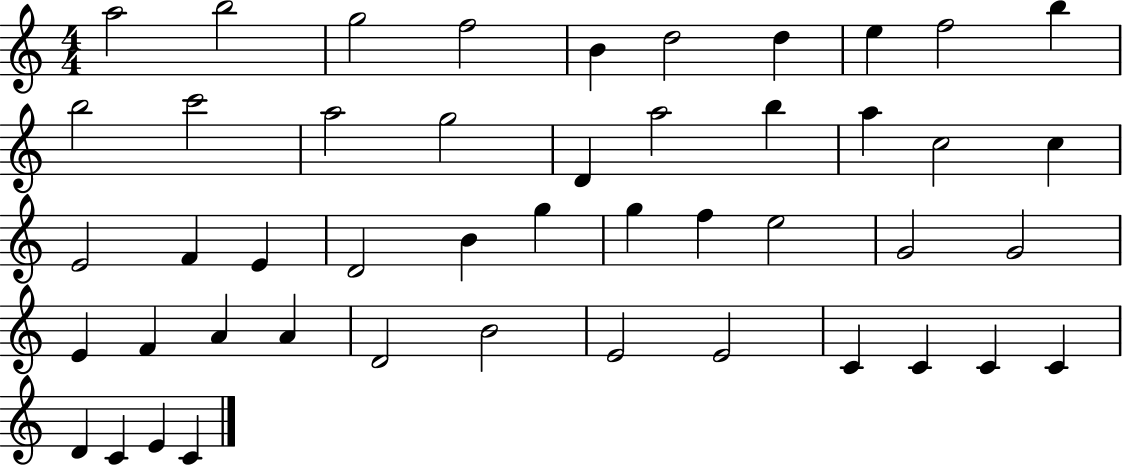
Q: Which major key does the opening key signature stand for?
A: C major